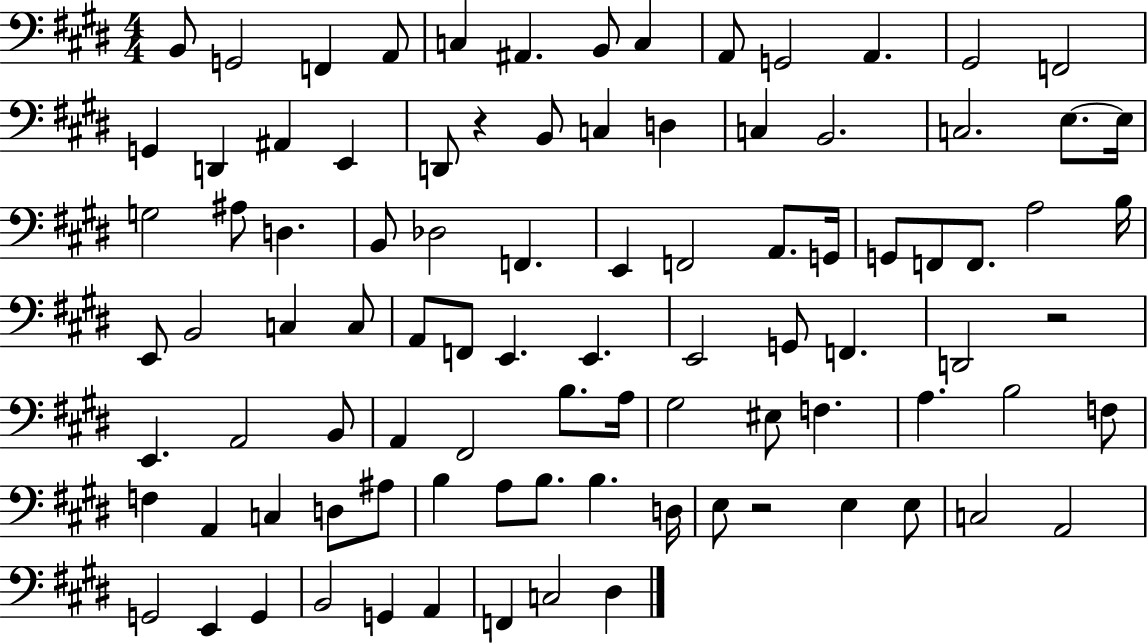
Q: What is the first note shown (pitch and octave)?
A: B2